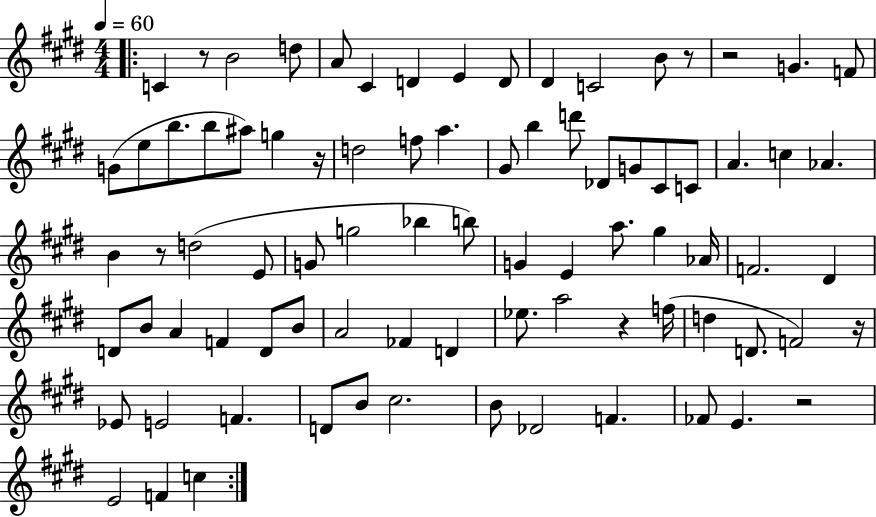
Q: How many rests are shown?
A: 8